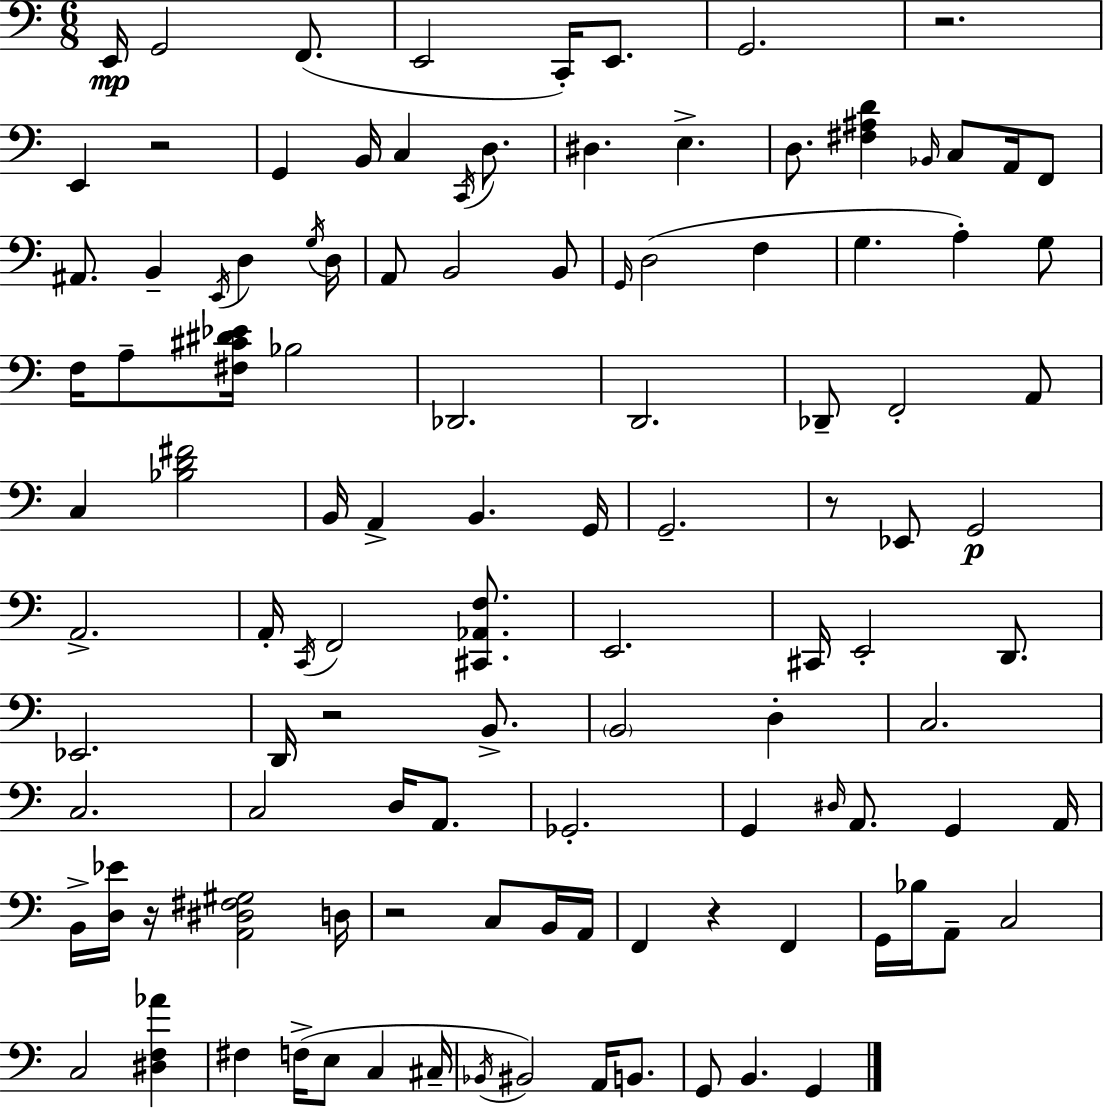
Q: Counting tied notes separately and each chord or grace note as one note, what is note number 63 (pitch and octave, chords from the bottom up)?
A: D2